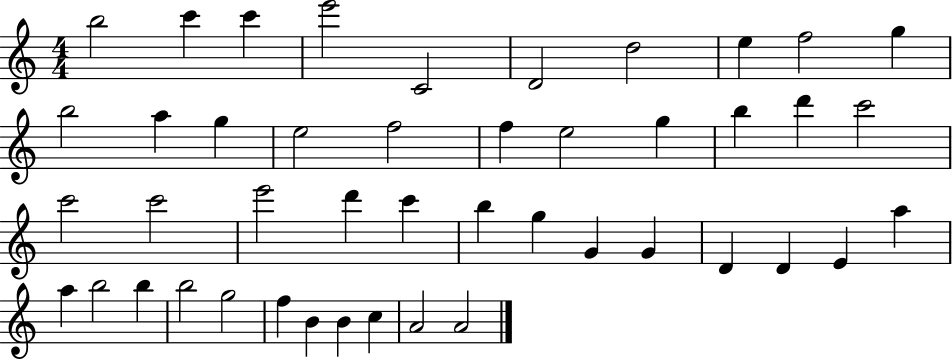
B5/h C6/q C6/q E6/h C4/h D4/h D5/h E5/q F5/h G5/q B5/h A5/q G5/q E5/h F5/h F5/q E5/h G5/q B5/q D6/q C6/h C6/h C6/h E6/h D6/q C6/q B5/q G5/q G4/q G4/q D4/q D4/q E4/q A5/q A5/q B5/h B5/q B5/h G5/h F5/q B4/q B4/q C5/q A4/h A4/h